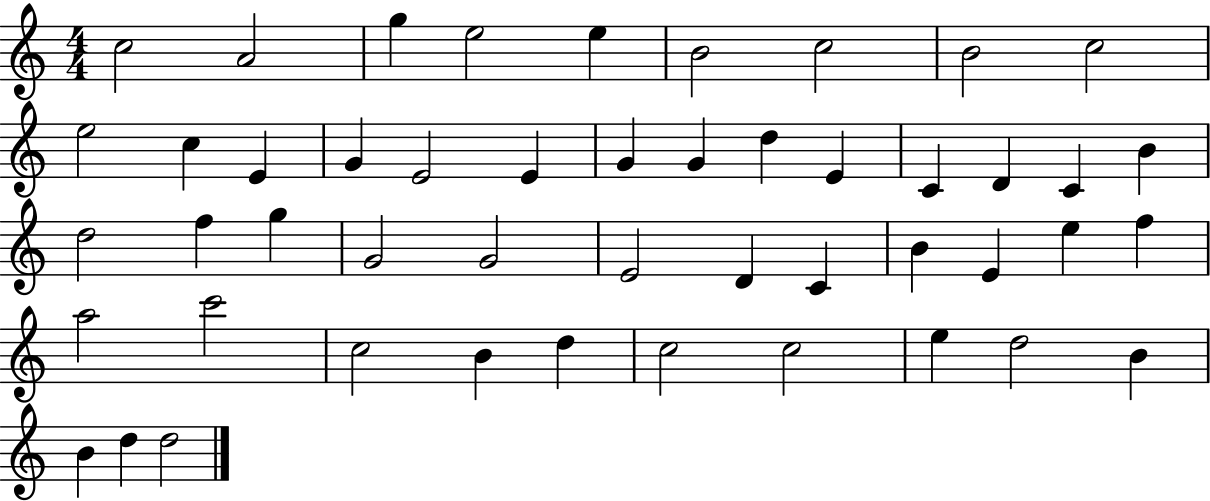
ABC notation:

X:1
T:
M:4/4
L:1/8
K:C
c4 A4 | g2 e4 e2 | B4 c4 | B4 c4 |
e4 c2 E2 | G2 E4 E2 | G2 G2 d2 E2 | C2 D2 C2 B2 |
d4 f2 g2 | G4 G4 | E4 D2 C2 | B2 E2 e2 f2 |
a4 c'4 | c4 B2 d2 | c4 c4 | e2 d4 B2 |
B2 d2 d4 |]